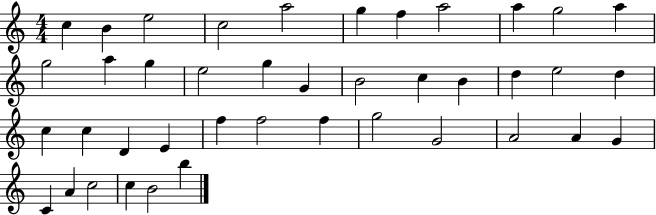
C5/q B4/q E5/h C5/h A5/h G5/q F5/q A5/h A5/q G5/h A5/q G5/h A5/q G5/q E5/h G5/q G4/q B4/h C5/q B4/q D5/q E5/h D5/q C5/q C5/q D4/q E4/q F5/q F5/h F5/q G5/h G4/h A4/h A4/q G4/q C4/q A4/q C5/h C5/q B4/h B5/q